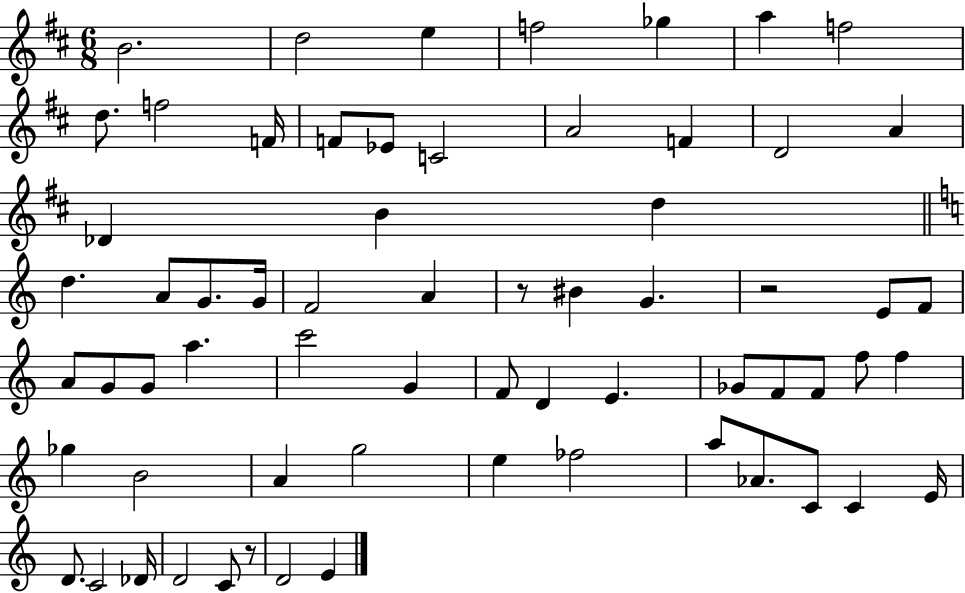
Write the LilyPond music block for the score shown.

{
  \clef treble
  \numericTimeSignature
  \time 6/8
  \key d \major
  b'2. | d''2 e''4 | f''2 ges''4 | a''4 f''2 | \break d''8. f''2 f'16 | f'8 ees'8 c'2 | a'2 f'4 | d'2 a'4 | \break des'4 b'4 d''4 | \bar "||" \break \key a \minor d''4. a'8 g'8. g'16 | f'2 a'4 | r8 bis'4 g'4. | r2 e'8 f'8 | \break a'8 g'8 g'8 a''4. | c'''2 g'4 | f'8 d'4 e'4. | ges'8 f'8 f'8 f''8 f''4 | \break ges''4 b'2 | a'4 g''2 | e''4 fes''2 | a''8 aes'8. c'8 c'4 e'16 | \break d'8. c'2 des'16 | d'2 c'8 r8 | d'2 e'4 | \bar "|."
}